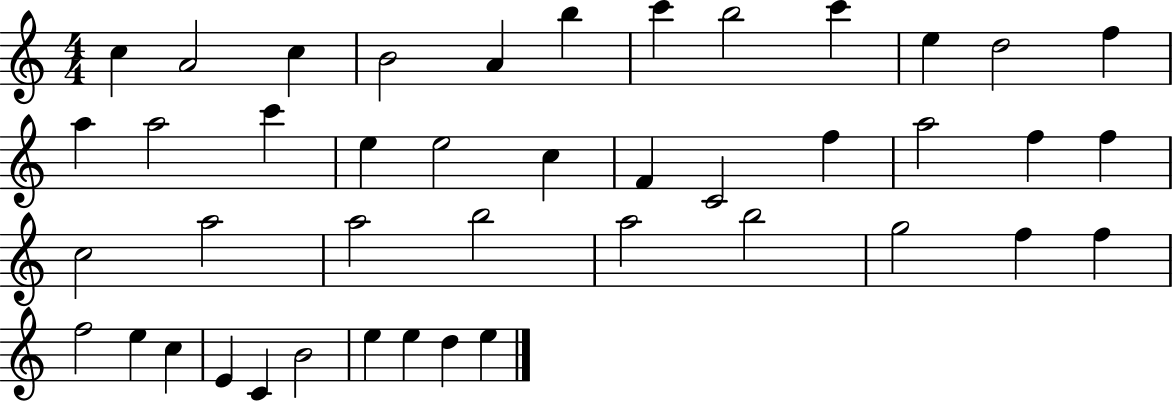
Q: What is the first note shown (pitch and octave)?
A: C5